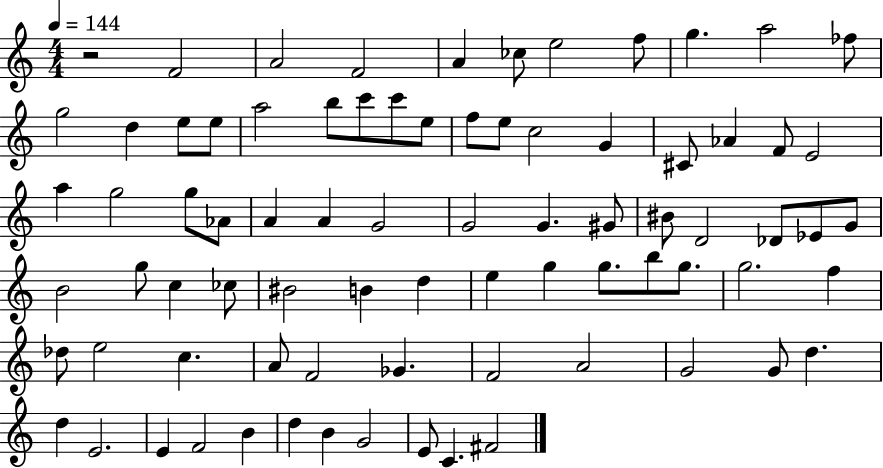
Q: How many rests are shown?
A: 1